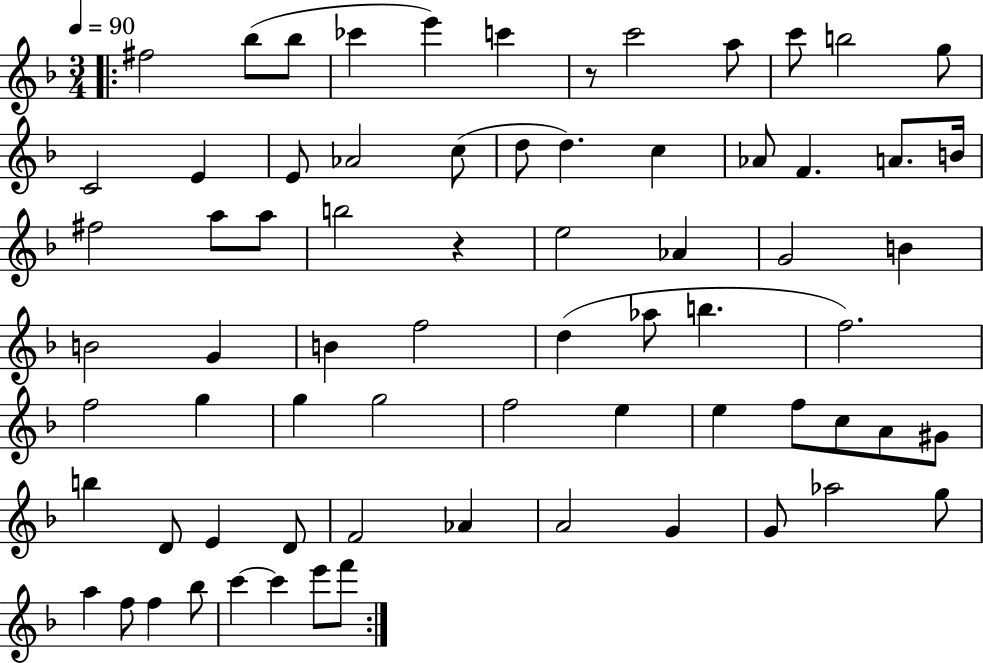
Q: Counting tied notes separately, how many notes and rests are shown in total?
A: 71